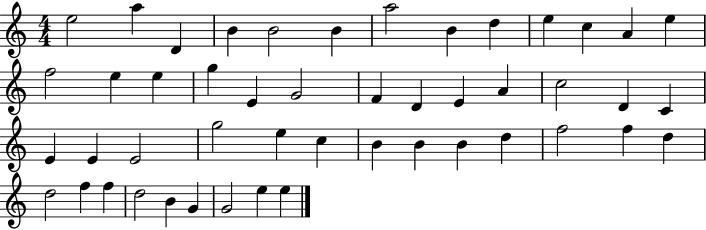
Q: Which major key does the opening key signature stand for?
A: C major